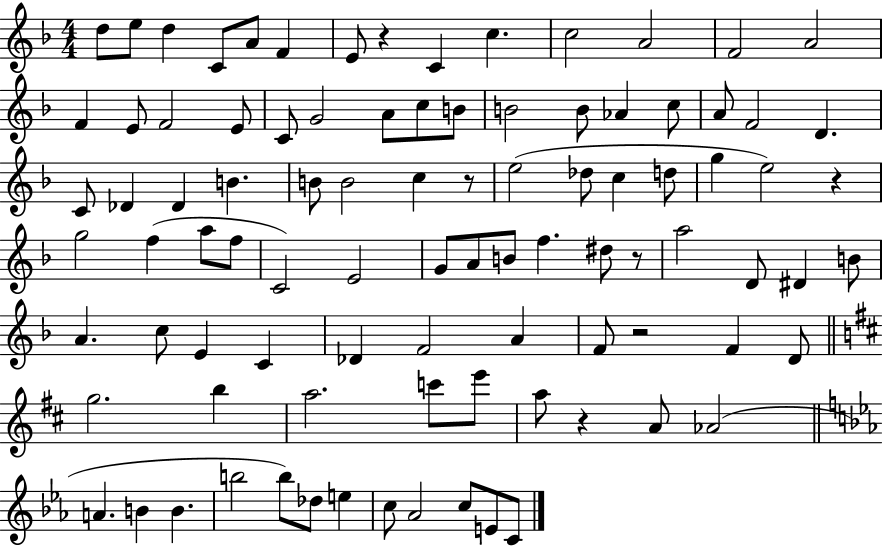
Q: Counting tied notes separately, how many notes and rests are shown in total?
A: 93